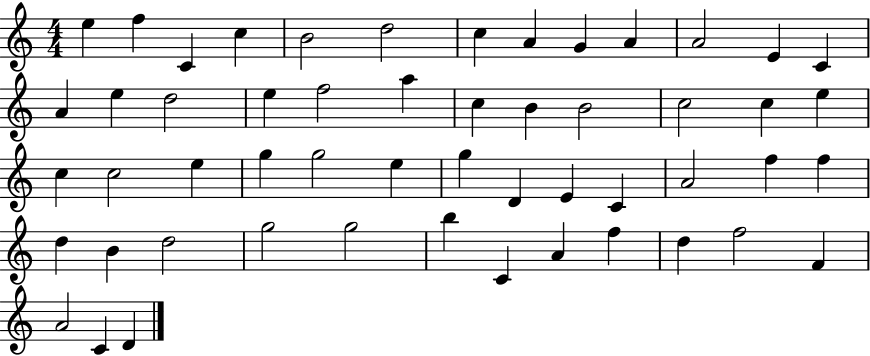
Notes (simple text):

E5/q F5/q C4/q C5/q B4/h D5/h C5/q A4/q G4/q A4/q A4/h E4/q C4/q A4/q E5/q D5/h E5/q F5/h A5/q C5/q B4/q B4/h C5/h C5/q E5/q C5/q C5/h E5/q G5/q G5/h E5/q G5/q D4/q E4/q C4/q A4/h F5/q F5/q D5/q B4/q D5/h G5/h G5/h B5/q C4/q A4/q F5/q D5/q F5/h F4/q A4/h C4/q D4/q